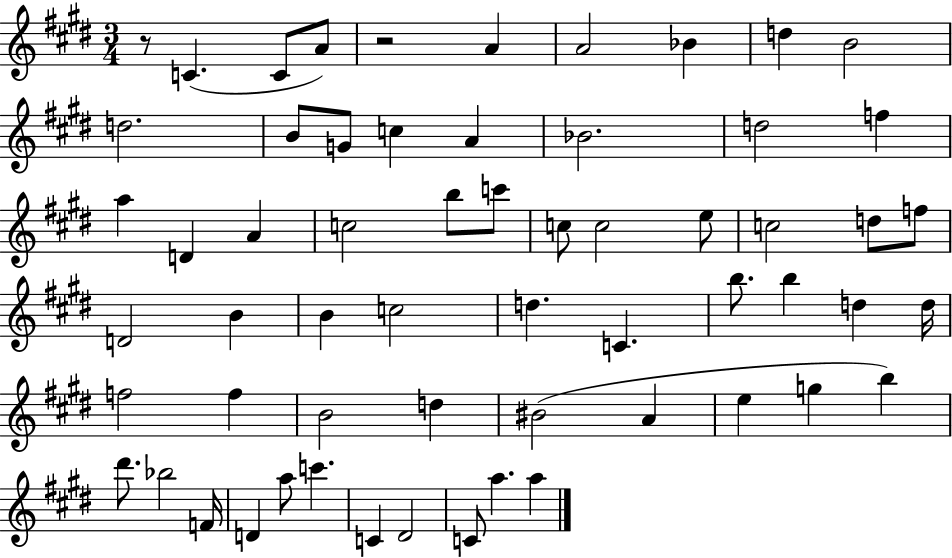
X:1
T:
M:3/4
L:1/8
K:E
z (=C3 =C A) | z4 A2 | A4 _B2 | =d2 B4 |
=d6 | B =G =c2 A2 | _B6 | =d4 =f2 |
a2 =D2 A2 | =c4 b =c' | =c =c4 e | =c4 =d =f |
=D4 B2 | B2 =c4 | =d3 =C3 | b3/2 b2 =d2 =d/2 |
=f4 =f2 | B4 =d2 | (^B4 A2 | e2 =g2 b2) |
d'3/2 _b4 =F/2 | =D2 a =c'3 | =C2 D4 | =C a3 a2 |]